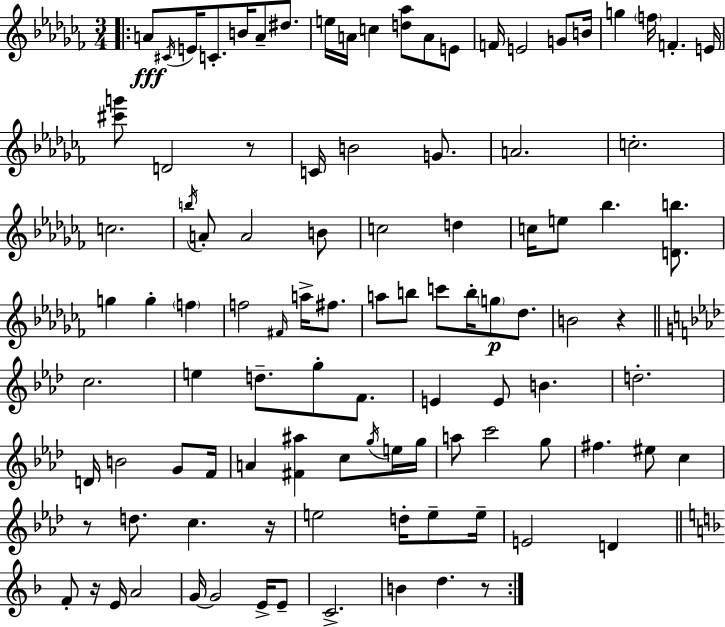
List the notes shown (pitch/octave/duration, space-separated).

A4/e {C#4/s} E4/s C4/e. B4/s A4/e D#5/e. E5/s A4/s C5/q [D5,Ab5]/e A4/e E4/e F4/s E4/h G4/e B4/s G5/q F5/s F4/q. E4/s [C#6,G6]/e D4/h R/e C4/s B4/h G4/e. A4/h. C5/h. C5/h. {B5/s} A4/e A4/h B4/e C5/h D5/q C5/s E5/e Bb5/q. [D4,B5]/e. G5/q G5/q F5/q F5/h {F#4/s} A5/s F#5/e. A5/e B5/e C6/e B5/s G5/e Db5/e. B4/h R/q C5/h. E5/q D5/e. G5/e F4/e. E4/q E4/e B4/q. D5/h. D4/s B4/h G4/e F4/s A4/q [F#4,A#5]/q C5/e {G5/s} E5/s G5/s A5/e C6/h G5/e F#5/q. E#5/e C5/q R/e D5/e. C5/q. R/s E5/h D5/s E5/e E5/s E4/h D4/q F4/e R/s E4/s A4/h G4/s G4/h E4/s E4/e C4/h. B4/q D5/q. R/e